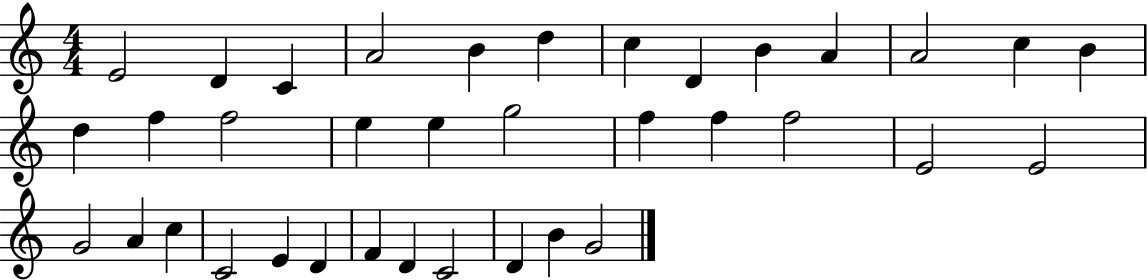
{
  \clef treble
  \numericTimeSignature
  \time 4/4
  \key c \major
  e'2 d'4 c'4 | a'2 b'4 d''4 | c''4 d'4 b'4 a'4 | a'2 c''4 b'4 | \break d''4 f''4 f''2 | e''4 e''4 g''2 | f''4 f''4 f''2 | e'2 e'2 | \break g'2 a'4 c''4 | c'2 e'4 d'4 | f'4 d'4 c'2 | d'4 b'4 g'2 | \break \bar "|."
}